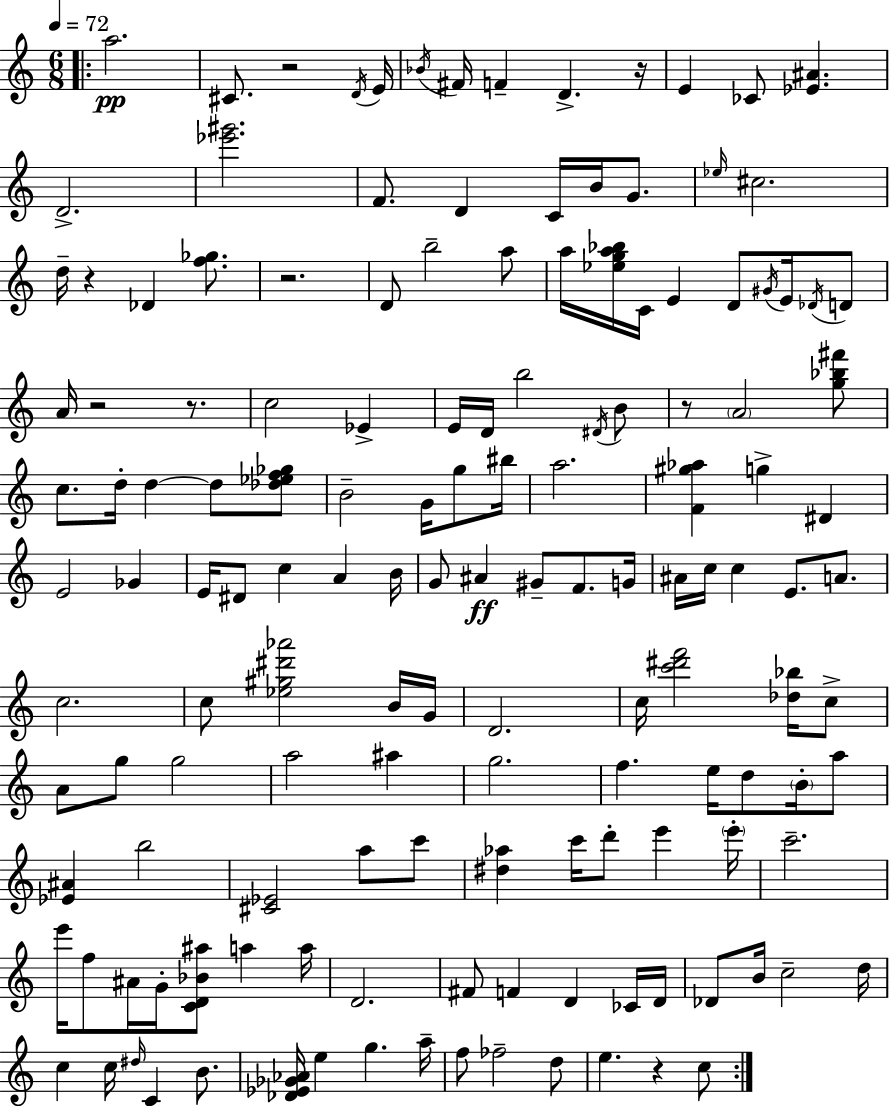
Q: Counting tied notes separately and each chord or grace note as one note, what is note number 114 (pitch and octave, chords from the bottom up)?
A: A5